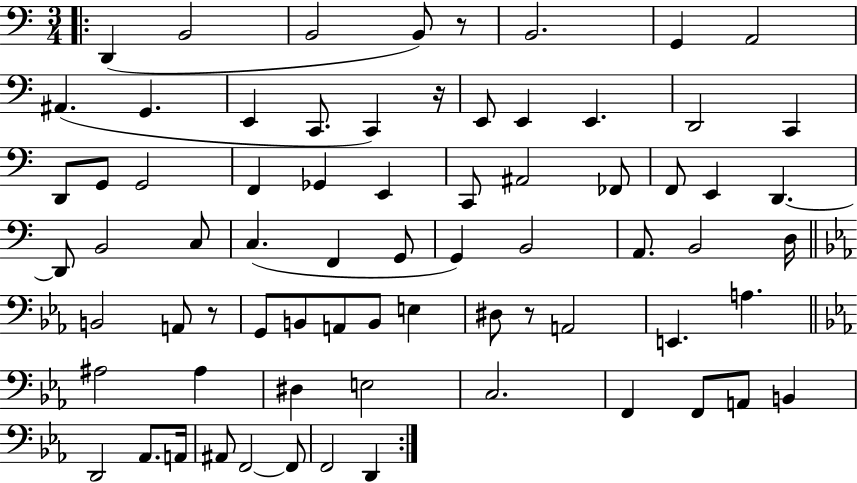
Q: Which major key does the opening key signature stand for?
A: C major